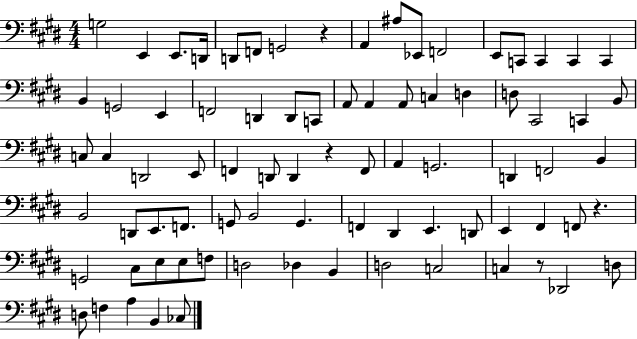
X:1
T:
M:4/4
L:1/8
K:E clef=bass
=G,4 E,,2 E,,3/2 =D,,/2 | =D,, =F,, =G,,4 z2 | A,,2 ^A, _E,, =F,,4 | E,, =C,, =C,,2 =C,,2 =C,,2 |
B,,2 =G,,4 E,,2 | =F,,4 =D,,2 =D,, =C,, | A,, A,,2 A,, =C,2 =D,2 | =D, C,,4 =C,,2 B,, |
=C, =C,2 =D,,4 E,, | =F,,2 =D,, =D,,2 z2 =F,, | A,,2 =G,,6 | =D,,2 =F,,4 B,,2 |
B,,4 =D,, E,,3/2 =F,,3/2 | =G,, B,,4 =G,,3 | =F,,2 D,,2 E,,3 =D,, | E,,2 F,,2 =F,, z3 |
=G,,4 C, E, E, =F, | =D,4 _D,2 B,,2 | =D,4 =C,4 | =C,2 z _D,,4 =D, |
=D, =F,2 A,2 B,,2 _C, |]